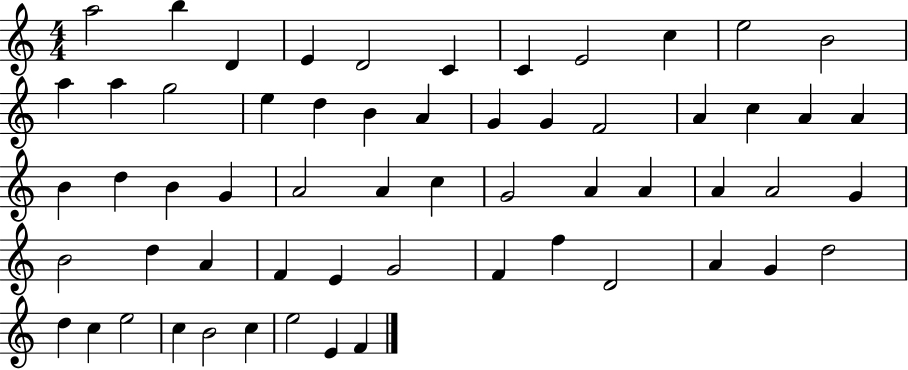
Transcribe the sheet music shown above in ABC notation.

X:1
T:
M:4/4
L:1/8
K:C
a4 b2 D2 | E2 D4 C2 | C2 E4 c2 | e4 B4 |
a2 a2 g4 | e2 d2 B2 A2 | G2 G2 F4 | A2 c2 A2 A2 |
B2 d2 B2 G2 | A4 A2 c2 | G4 A2 A2 | A2 A4 G2 |
B4 d2 A2 | F2 E2 G4 | F2 f2 D4 | A2 G2 d4 |
d2 c2 e4 | c2 B4 c2 | e4 E2 F2 |]